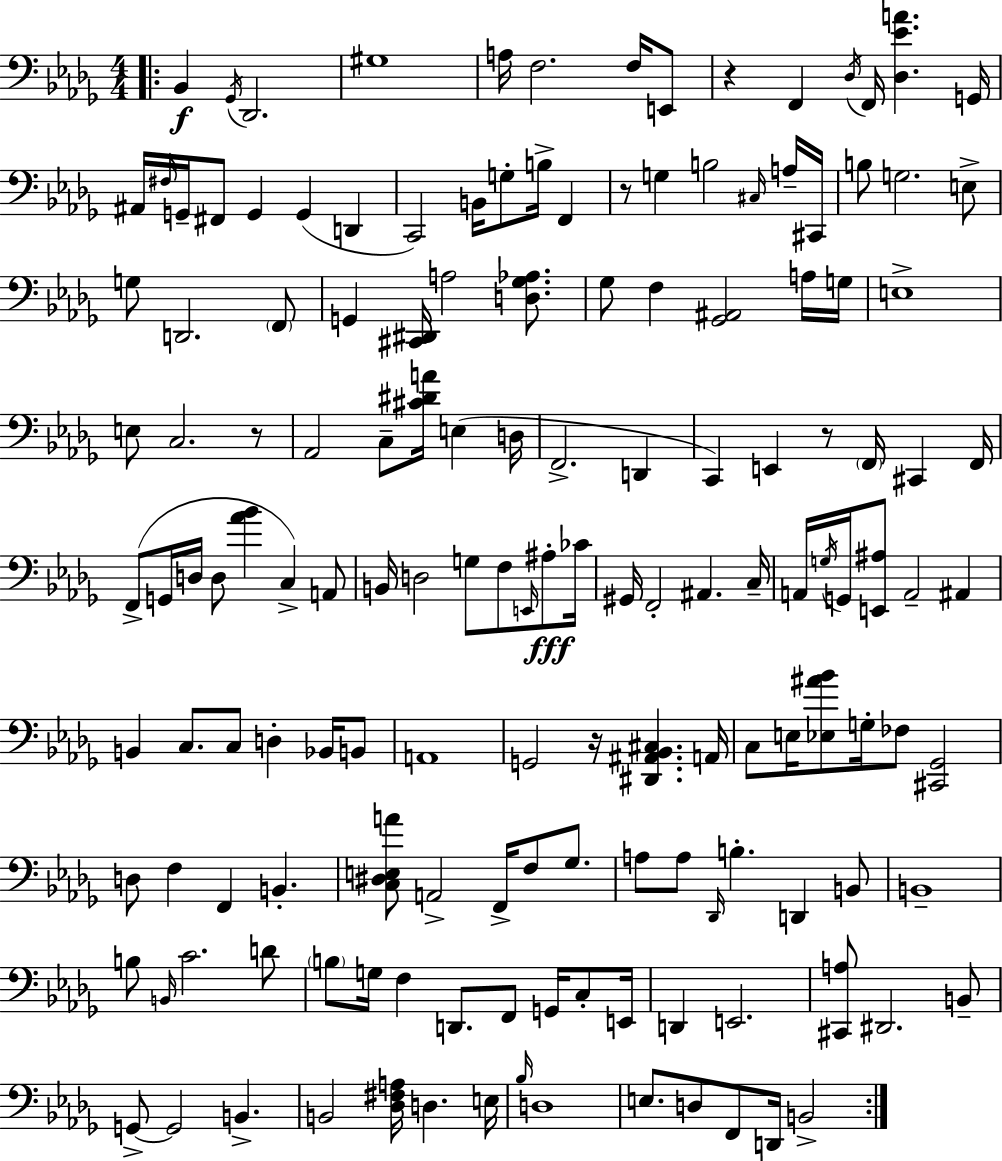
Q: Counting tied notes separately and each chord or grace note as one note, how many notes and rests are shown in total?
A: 152